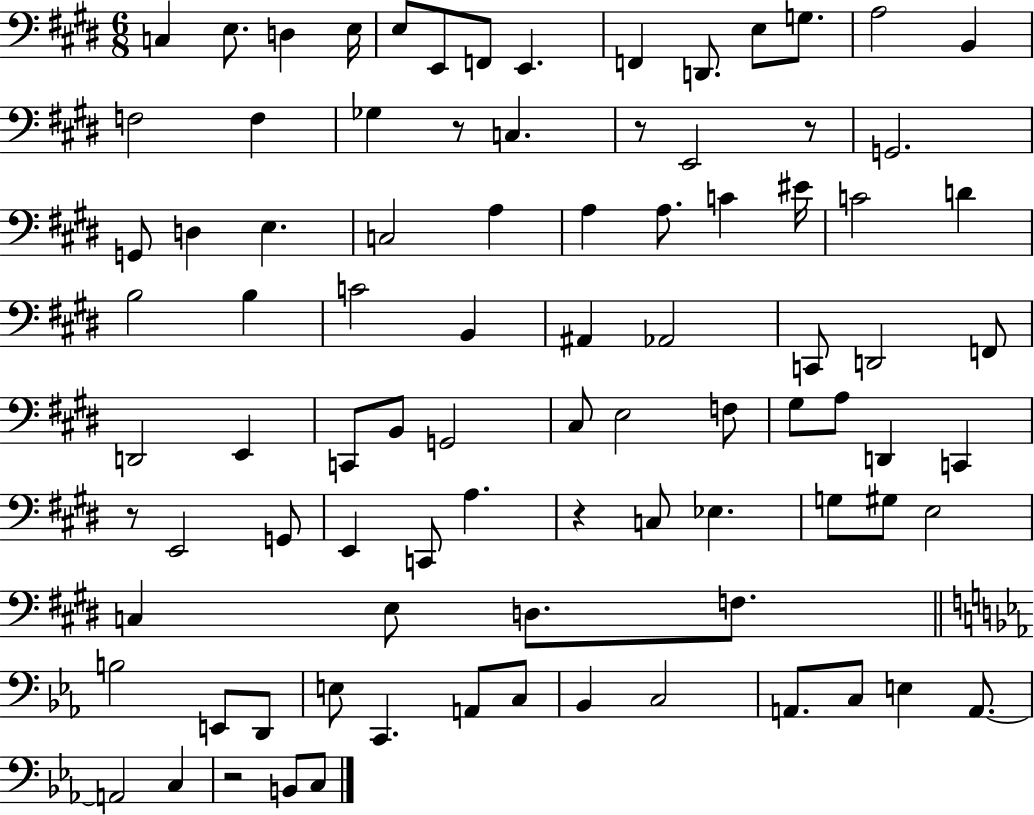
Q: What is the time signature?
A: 6/8